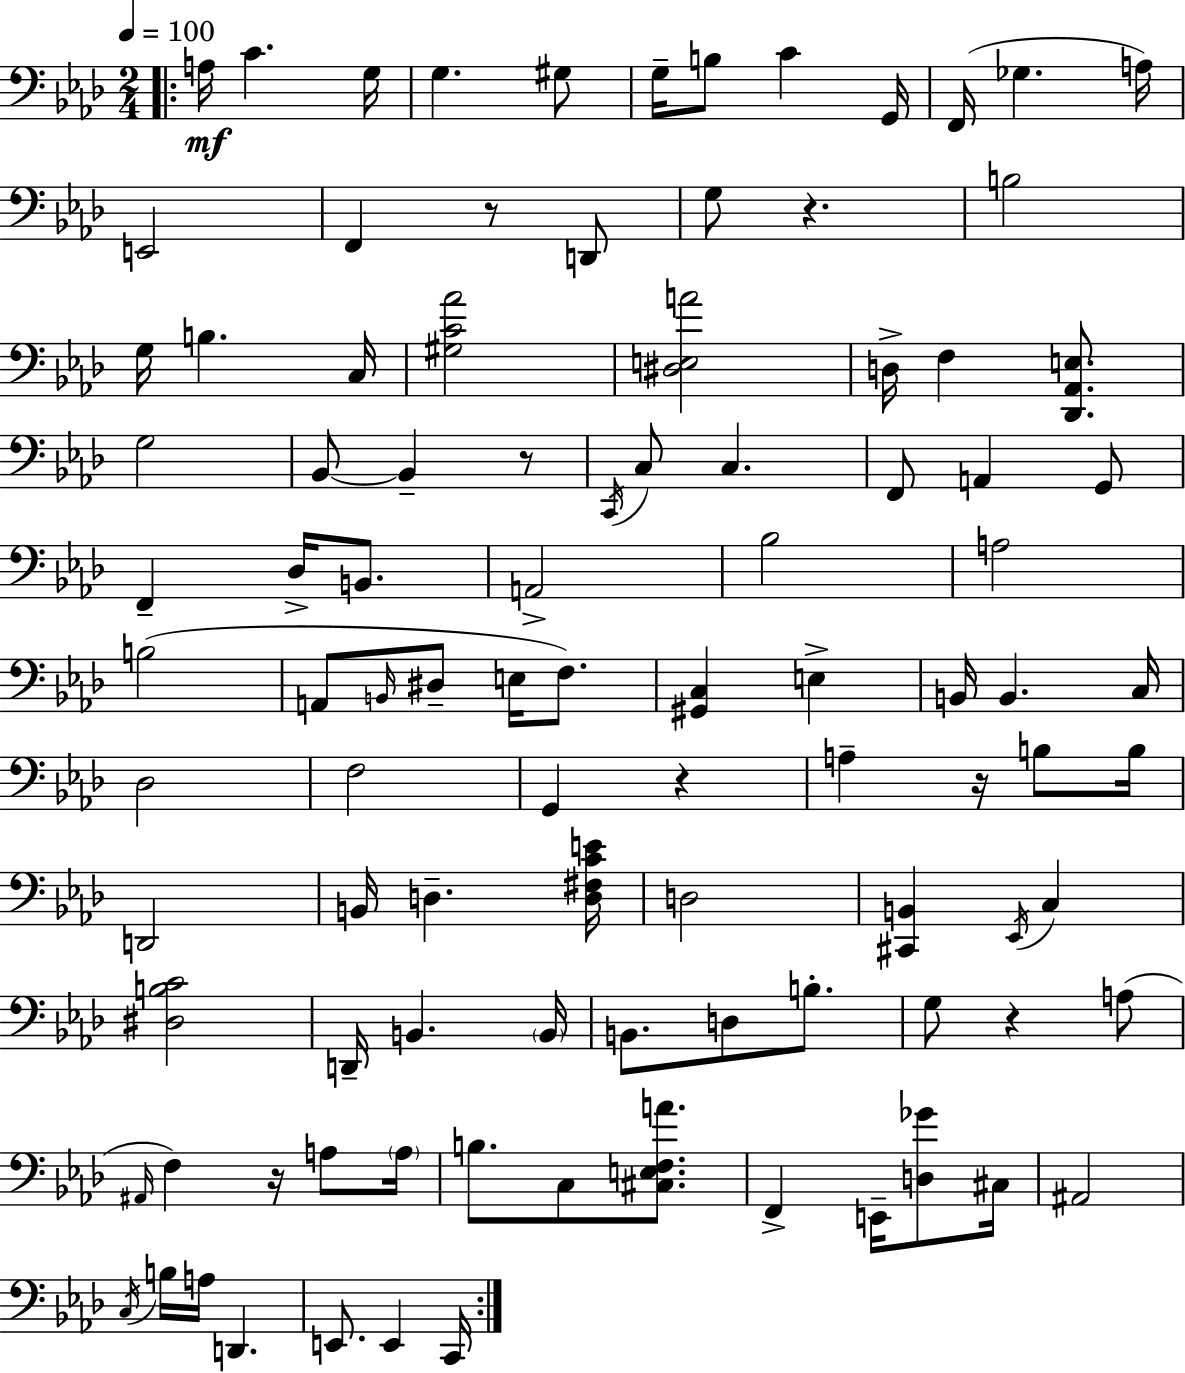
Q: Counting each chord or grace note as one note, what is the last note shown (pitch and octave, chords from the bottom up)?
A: C2